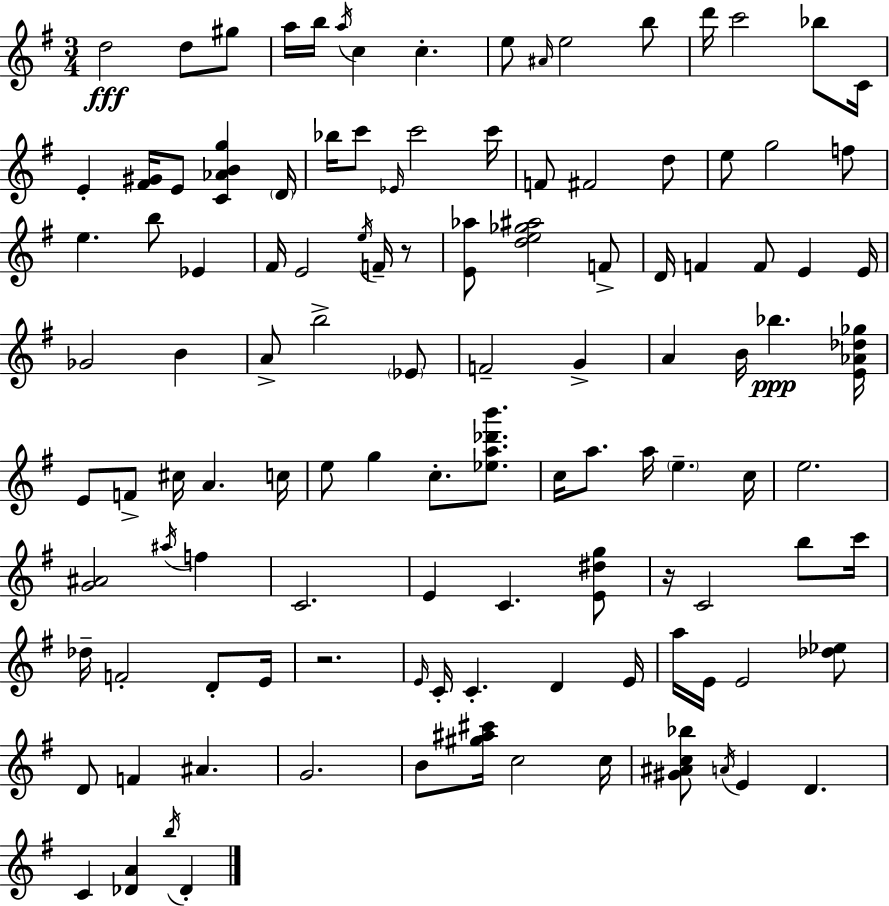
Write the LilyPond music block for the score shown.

{
  \clef treble
  \numericTimeSignature
  \time 3/4
  \key e \minor
  d''2\fff d''8 gis''8 | a''16 b''16 \acciaccatura { a''16 } c''4 c''4.-. | e''8 \grace { ais'16 } e''2 b''8 | d'''16 c'''2 bes''8 c'16 | \break e'4-. <fis' gis'>16 e'8 <c' aes' b' g''>4 \parenthesize d'16 | bes''16 c'''8 \grace { ees'16 } c'''2 c'''16 | f'8 fis'2 d''8 | e''8 g''2 f''8 | \break e''4. b''8 ees'4 | fis'16 e'2 \acciaccatura { e''16 } f'16-- r8 | <e' aes''>8 <d'' e'' ges'' ais''>2 f'8-> | d'16 f'4 f'8 e'4 e'16 | \break ges'2 b'4 | a'8-> b''2-> \parenthesize ees'8 | f'2-- g'4-> | a'4 b'16 bes''4.\ppp <e' aes' des'' ges''>16 | \break e'8 f'8-> cis''16 a'4. c''16 | e''8 g''4 c''8.-. <ees'' a'' des''' b'''>8. | c''16 a''8. a''16 \parenthesize e''4.-- c''16 | e''2. | \break <g' ais'>2 \acciaccatura { ais''16 } f''4 | c'2. | e'4 c'4. <e' dis'' g''>8 | r16 c'2 b''8 c'''16 | \break des''16-- f'2-. d'8-. e'16 | r2. | \grace { e'16 } c'16-. c'4.-. d'4 e'16 | a''16 e'16 e'2 <des'' ees''>8 | \break d'8 f'4 ais'4. | g'2. | b'8 <gis'' ais'' cis'''>16 c''2 c''16 | <gis' ais' c'' bes''>8 \acciaccatura { a'16 } e'4 d'4. | \break c'4 <des' a'>4 \acciaccatura { b''16 } des'4-. | \bar "|."
}